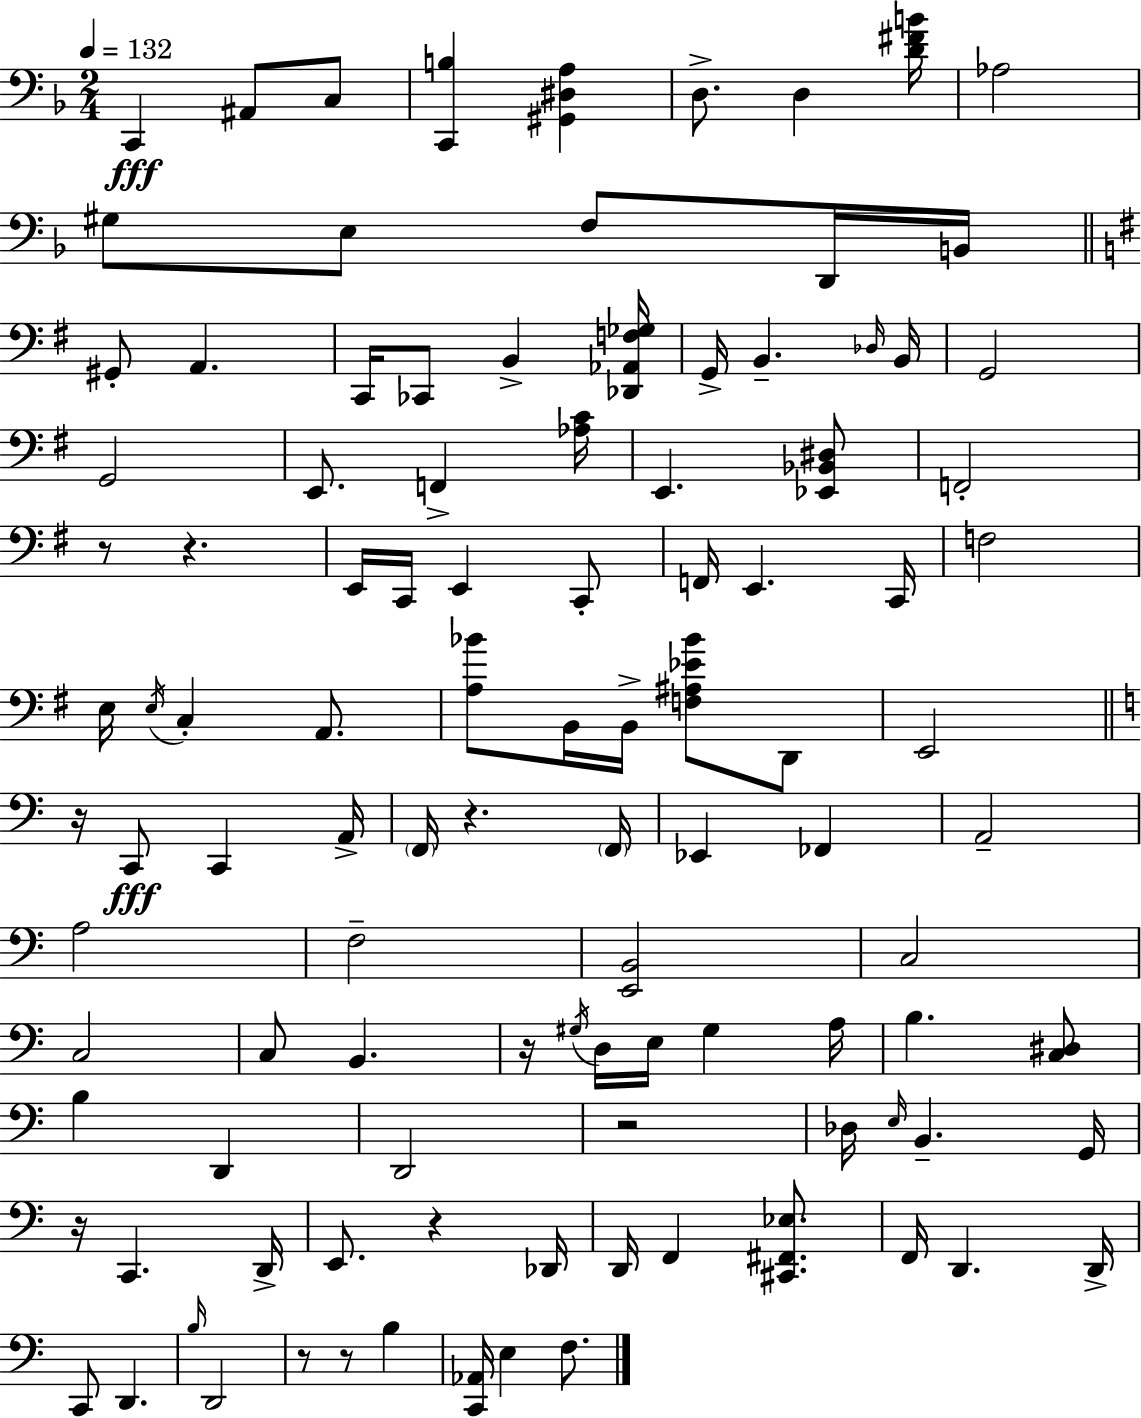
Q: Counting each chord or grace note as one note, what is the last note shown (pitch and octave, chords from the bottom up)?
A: F3